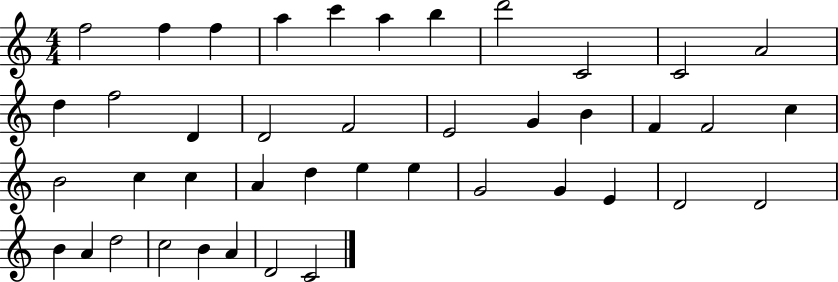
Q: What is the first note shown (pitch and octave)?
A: F5